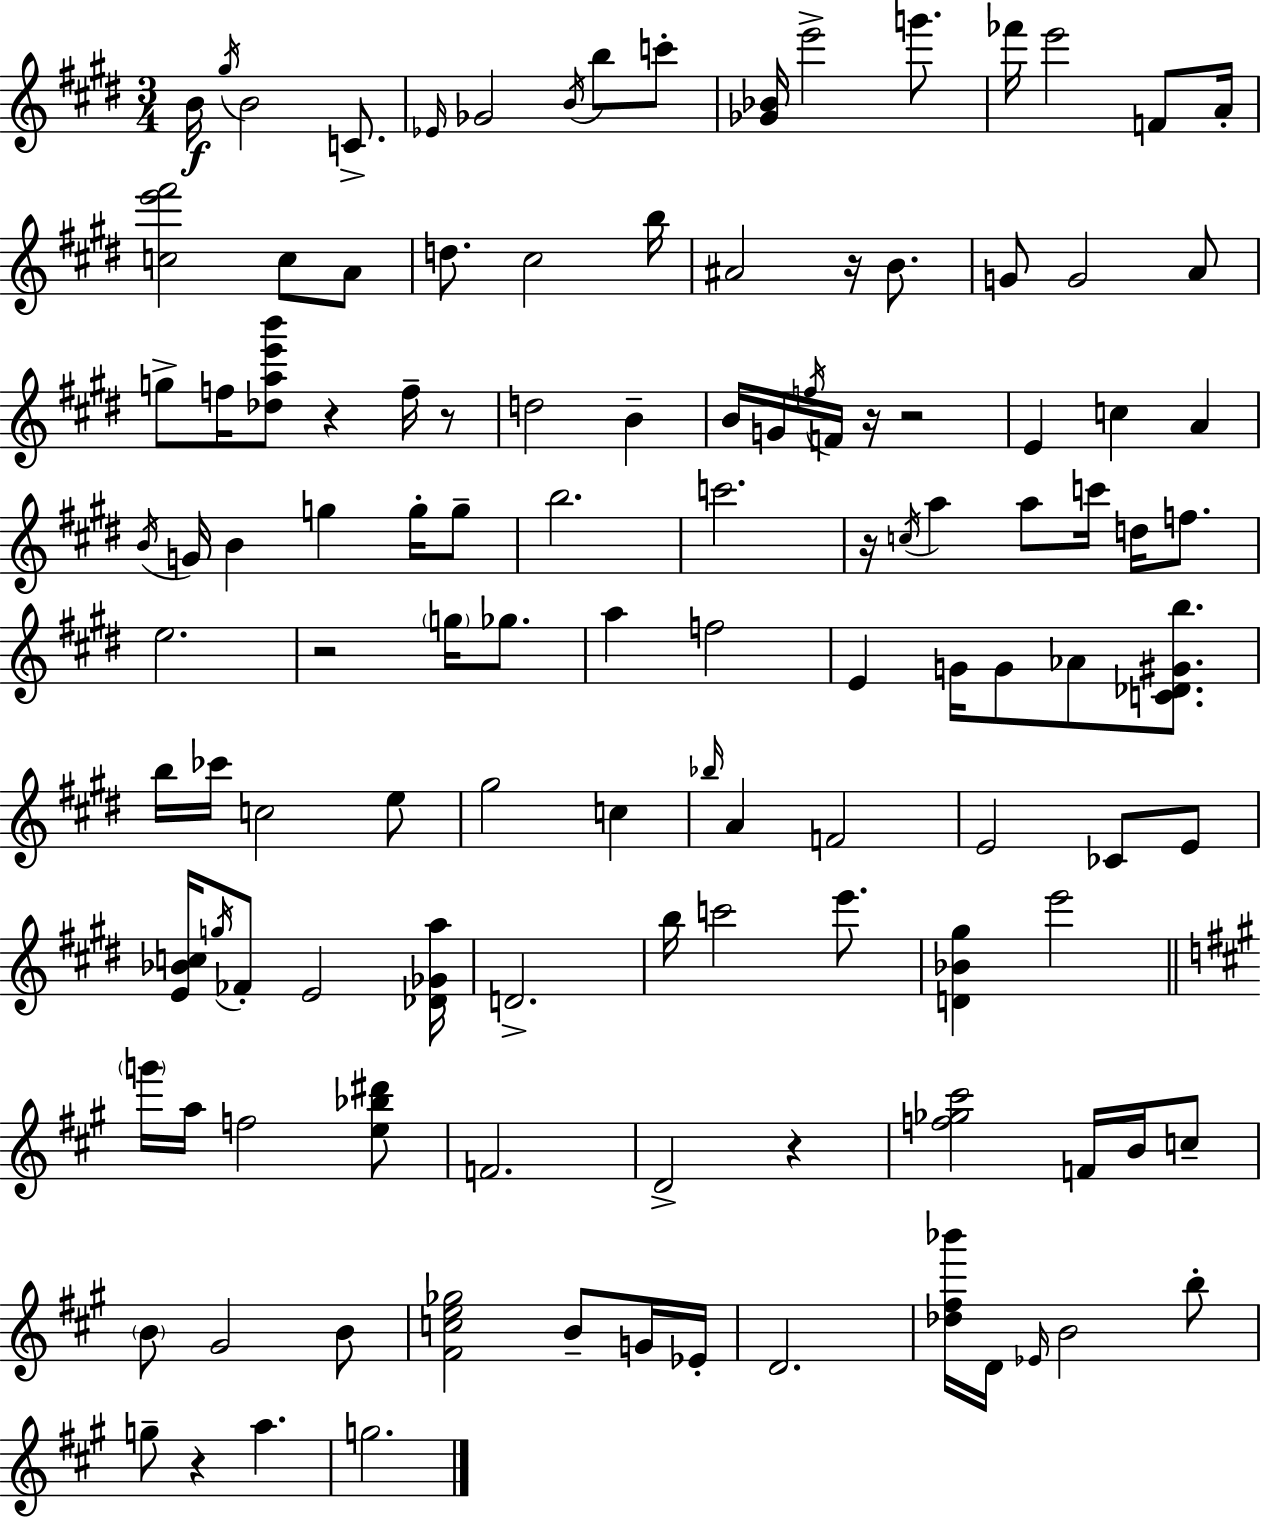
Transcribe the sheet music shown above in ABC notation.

X:1
T:
M:3/4
L:1/8
K:E
!f!B/2 {/g/2} B4 !accent!=C3/2 | {_E/2} _G4 {/B/2} b .=c' | [_G_B]/2 !accent!e'4 =g'3/2 | _f'/2 e'4 =F .A/2 |
[=ce'f']4 =c A | =d3/2 c4 b/2 | ^A4 z/2 B3/2 | =G =G4 A |
!accent!=g =f/2 [_dae'b'] z2 !tenuto!=f/2 z | =d4 !tenuto!B2 | B/2 =G/2 {/=f/2} =F/2 z/2 z4 | E2 =c2 A2 |
{/B/2} =G/2 B2 =g2 .=g/2 !tenuto!=g | b6 | =c'6 | z/2 {/=c/2} a2 a =c'/2 =d/2 =f3/2 |
e6 | z4 =g/2 _g3/2 | a2 =f4 | E2 =G/2 =G _A [=C_D^Gb]3/2 |
b/2 _c'/2 =c4 e | g4 =c2 | {_b/2} A2 =F4 | E4 _C E |
[E_B=c]/2 {/=g/2} ._F E4 [_D_Ga]/2 | !accent!=D6 | b/2 =c'4 e'3/2 | [=D_Bg]2 e'4 ||
K:A
=g'/2 a/2 =f4 [e_b^d'] | =F6 | !accent!D4 z2 | [=f_gc']4 =F/2 B/2 !tenuto!=c |
B G4 B | [F=ce_g]4 !tenuto!B =G/2 ._E/2 | D6 | [_df_b']/2 =D/2 {_E/2} =B4 .=b |
!tenuto!=g z2 a3 | =g6 |]